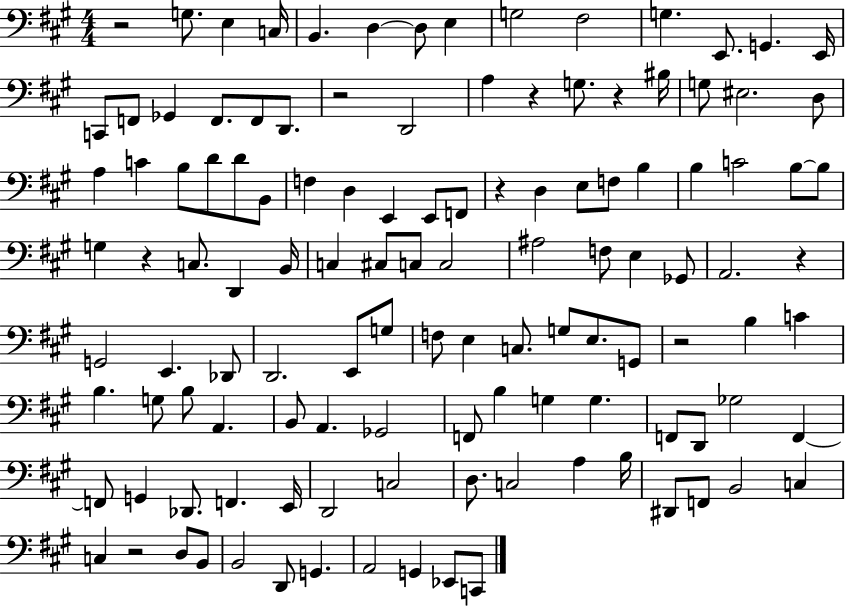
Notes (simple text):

R/h G3/e. E3/q C3/s B2/q. D3/q D3/e E3/q G3/h F#3/h G3/q. E2/e. G2/q. E2/s C2/e F2/e Gb2/q F2/e. F2/e D2/e. R/h D2/h A3/q R/q G3/e. R/q B#3/s G3/e E#3/h. D3/e A3/q C4/q B3/e D4/e D4/e B2/e F3/q D3/q E2/q E2/e F2/e R/q D3/q E3/e F3/e B3/q B3/q C4/h B3/e B3/e G3/q R/q C3/e. D2/q B2/s C3/q C#3/e C3/e C3/h A#3/h F3/e E3/q Gb2/e A2/h. R/q G2/h E2/q. Db2/e D2/h. E2/e G3/e F3/e E3/q C3/e. G3/e E3/e. G2/e R/h B3/q C4/q B3/q. G3/e B3/e A2/q. B2/e A2/q. Gb2/h F2/e B3/q G3/q G3/q. F2/e D2/e Gb3/h F2/q F2/e G2/q Db2/e. F2/q. E2/s D2/h C3/h D3/e. C3/h A3/q B3/s D#2/e F2/e B2/h C3/q C3/q R/h D3/e B2/e B2/h D2/e G2/q. A2/h G2/q Eb2/e C2/e